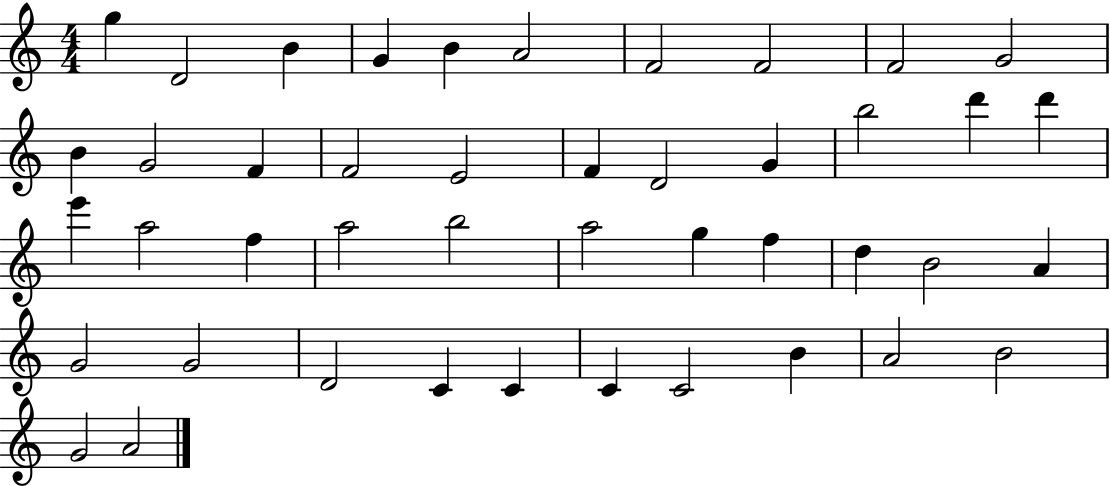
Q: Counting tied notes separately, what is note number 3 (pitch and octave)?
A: B4